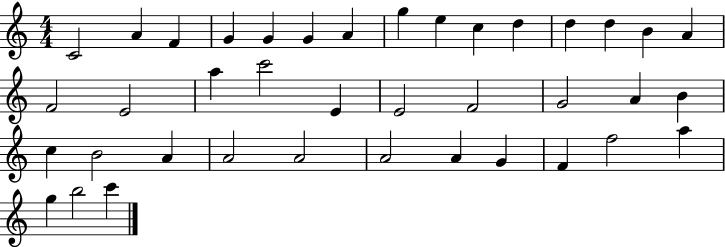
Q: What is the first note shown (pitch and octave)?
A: C4